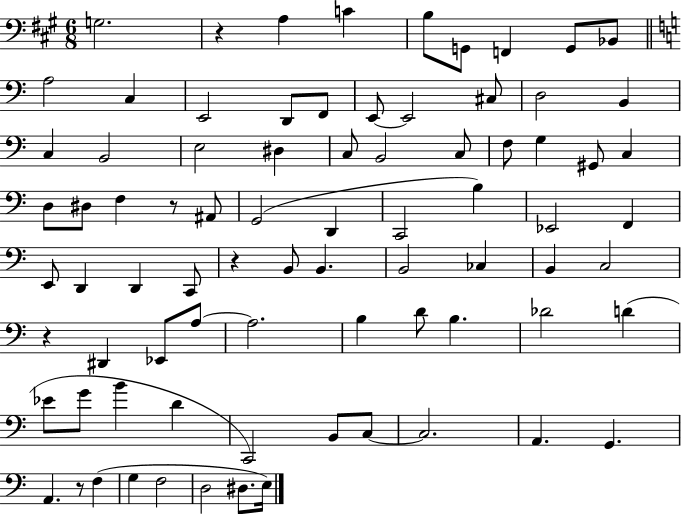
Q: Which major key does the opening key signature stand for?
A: A major